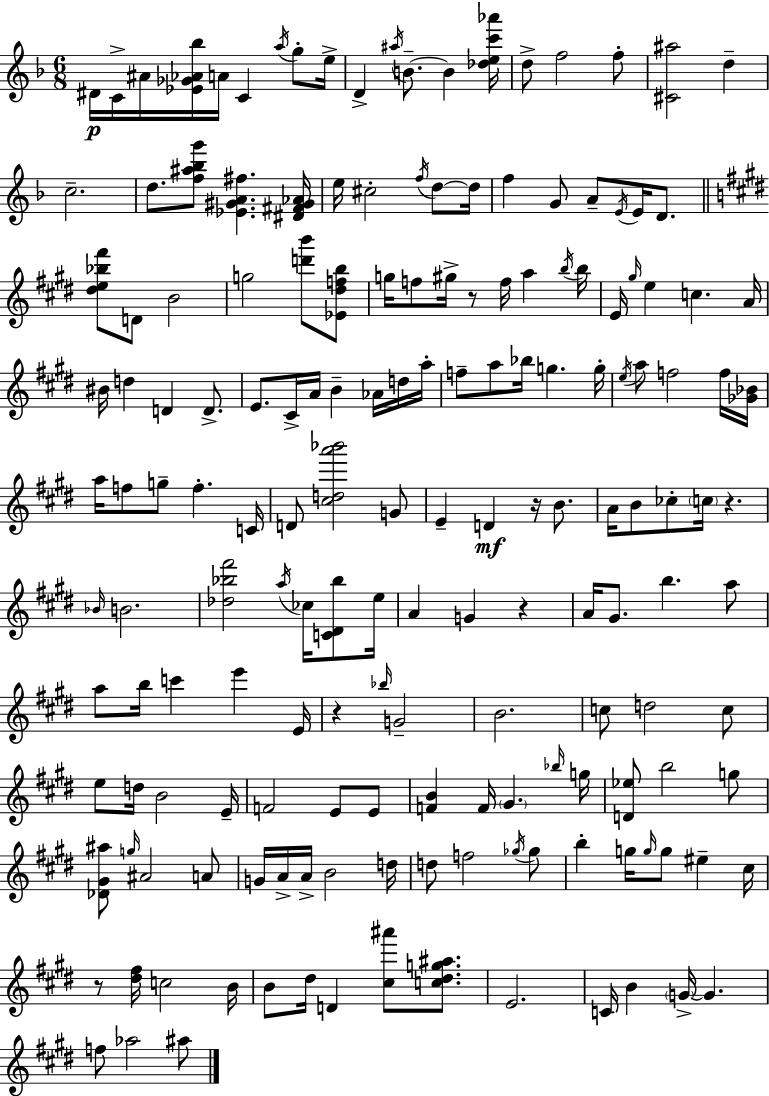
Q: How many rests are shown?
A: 6